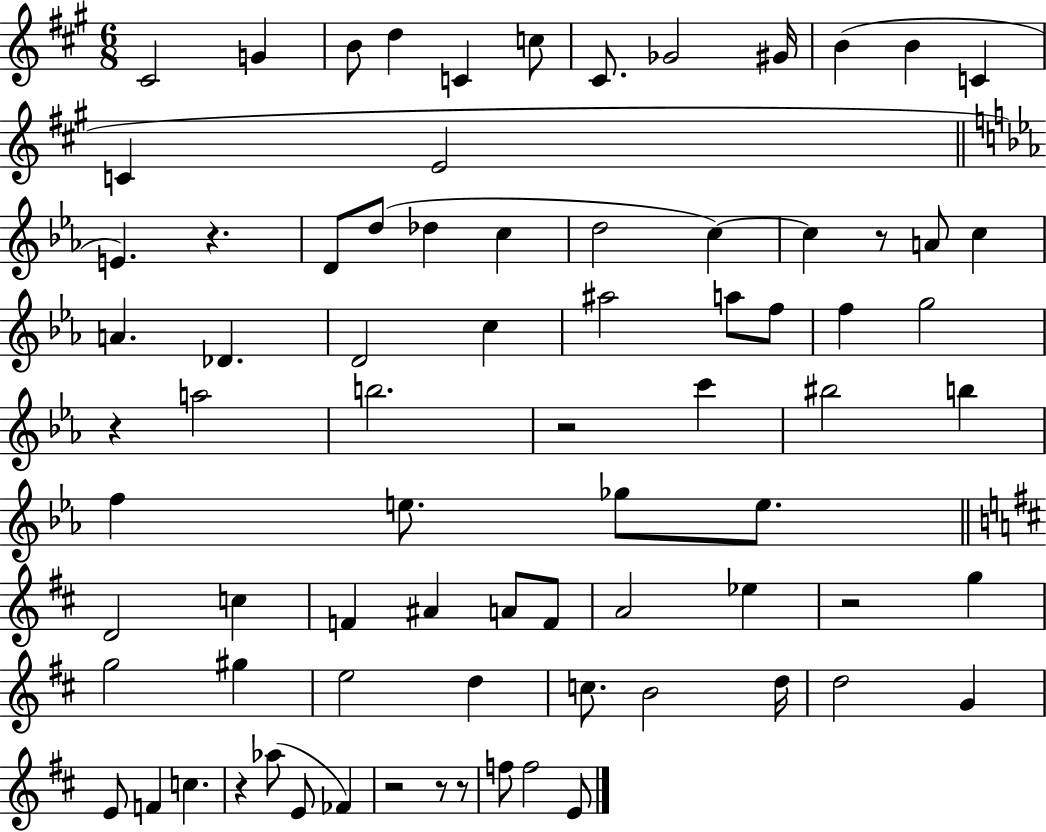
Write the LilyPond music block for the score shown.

{
  \clef treble
  \numericTimeSignature
  \time 6/8
  \key a \major
  cis'2 g'4 | b'8 d''4 c'4 c''8 | cis'8. ges'2 gis'16 | b'4( b'4 c'4 | \break c'4 e'2 | \bar "||" \break \key ees \major e'4.) r4. | d'8 d''8( des''4 c''4 | d''2 c''4~) | c''4 r8 a'8 c''4 | \break a'4. des'4. | d'2 c''4 | ais''2 a''8 f''8 | f''4 g''2 | \break r4 a''2 | b''2. | r2 c'''4 | bis''2 b''4 | \break f''4 e''8. ges''8 e''8. | \bar "||" \break \key d \major d'2 c''4 | f'4 ais'4 a'8 f'8 | a'2 ees''4 | r2 g''4 | \break g''2 gis''4 | e''2 d''4 | c''8. b'2 d''16 | d''2 g'4 | \break e'8 f'4 c''4. | r4 aes''8( e'8 fes'4) | r2 r8 r8 | f''8 f''2 e'8 | \break \bar "|."
}